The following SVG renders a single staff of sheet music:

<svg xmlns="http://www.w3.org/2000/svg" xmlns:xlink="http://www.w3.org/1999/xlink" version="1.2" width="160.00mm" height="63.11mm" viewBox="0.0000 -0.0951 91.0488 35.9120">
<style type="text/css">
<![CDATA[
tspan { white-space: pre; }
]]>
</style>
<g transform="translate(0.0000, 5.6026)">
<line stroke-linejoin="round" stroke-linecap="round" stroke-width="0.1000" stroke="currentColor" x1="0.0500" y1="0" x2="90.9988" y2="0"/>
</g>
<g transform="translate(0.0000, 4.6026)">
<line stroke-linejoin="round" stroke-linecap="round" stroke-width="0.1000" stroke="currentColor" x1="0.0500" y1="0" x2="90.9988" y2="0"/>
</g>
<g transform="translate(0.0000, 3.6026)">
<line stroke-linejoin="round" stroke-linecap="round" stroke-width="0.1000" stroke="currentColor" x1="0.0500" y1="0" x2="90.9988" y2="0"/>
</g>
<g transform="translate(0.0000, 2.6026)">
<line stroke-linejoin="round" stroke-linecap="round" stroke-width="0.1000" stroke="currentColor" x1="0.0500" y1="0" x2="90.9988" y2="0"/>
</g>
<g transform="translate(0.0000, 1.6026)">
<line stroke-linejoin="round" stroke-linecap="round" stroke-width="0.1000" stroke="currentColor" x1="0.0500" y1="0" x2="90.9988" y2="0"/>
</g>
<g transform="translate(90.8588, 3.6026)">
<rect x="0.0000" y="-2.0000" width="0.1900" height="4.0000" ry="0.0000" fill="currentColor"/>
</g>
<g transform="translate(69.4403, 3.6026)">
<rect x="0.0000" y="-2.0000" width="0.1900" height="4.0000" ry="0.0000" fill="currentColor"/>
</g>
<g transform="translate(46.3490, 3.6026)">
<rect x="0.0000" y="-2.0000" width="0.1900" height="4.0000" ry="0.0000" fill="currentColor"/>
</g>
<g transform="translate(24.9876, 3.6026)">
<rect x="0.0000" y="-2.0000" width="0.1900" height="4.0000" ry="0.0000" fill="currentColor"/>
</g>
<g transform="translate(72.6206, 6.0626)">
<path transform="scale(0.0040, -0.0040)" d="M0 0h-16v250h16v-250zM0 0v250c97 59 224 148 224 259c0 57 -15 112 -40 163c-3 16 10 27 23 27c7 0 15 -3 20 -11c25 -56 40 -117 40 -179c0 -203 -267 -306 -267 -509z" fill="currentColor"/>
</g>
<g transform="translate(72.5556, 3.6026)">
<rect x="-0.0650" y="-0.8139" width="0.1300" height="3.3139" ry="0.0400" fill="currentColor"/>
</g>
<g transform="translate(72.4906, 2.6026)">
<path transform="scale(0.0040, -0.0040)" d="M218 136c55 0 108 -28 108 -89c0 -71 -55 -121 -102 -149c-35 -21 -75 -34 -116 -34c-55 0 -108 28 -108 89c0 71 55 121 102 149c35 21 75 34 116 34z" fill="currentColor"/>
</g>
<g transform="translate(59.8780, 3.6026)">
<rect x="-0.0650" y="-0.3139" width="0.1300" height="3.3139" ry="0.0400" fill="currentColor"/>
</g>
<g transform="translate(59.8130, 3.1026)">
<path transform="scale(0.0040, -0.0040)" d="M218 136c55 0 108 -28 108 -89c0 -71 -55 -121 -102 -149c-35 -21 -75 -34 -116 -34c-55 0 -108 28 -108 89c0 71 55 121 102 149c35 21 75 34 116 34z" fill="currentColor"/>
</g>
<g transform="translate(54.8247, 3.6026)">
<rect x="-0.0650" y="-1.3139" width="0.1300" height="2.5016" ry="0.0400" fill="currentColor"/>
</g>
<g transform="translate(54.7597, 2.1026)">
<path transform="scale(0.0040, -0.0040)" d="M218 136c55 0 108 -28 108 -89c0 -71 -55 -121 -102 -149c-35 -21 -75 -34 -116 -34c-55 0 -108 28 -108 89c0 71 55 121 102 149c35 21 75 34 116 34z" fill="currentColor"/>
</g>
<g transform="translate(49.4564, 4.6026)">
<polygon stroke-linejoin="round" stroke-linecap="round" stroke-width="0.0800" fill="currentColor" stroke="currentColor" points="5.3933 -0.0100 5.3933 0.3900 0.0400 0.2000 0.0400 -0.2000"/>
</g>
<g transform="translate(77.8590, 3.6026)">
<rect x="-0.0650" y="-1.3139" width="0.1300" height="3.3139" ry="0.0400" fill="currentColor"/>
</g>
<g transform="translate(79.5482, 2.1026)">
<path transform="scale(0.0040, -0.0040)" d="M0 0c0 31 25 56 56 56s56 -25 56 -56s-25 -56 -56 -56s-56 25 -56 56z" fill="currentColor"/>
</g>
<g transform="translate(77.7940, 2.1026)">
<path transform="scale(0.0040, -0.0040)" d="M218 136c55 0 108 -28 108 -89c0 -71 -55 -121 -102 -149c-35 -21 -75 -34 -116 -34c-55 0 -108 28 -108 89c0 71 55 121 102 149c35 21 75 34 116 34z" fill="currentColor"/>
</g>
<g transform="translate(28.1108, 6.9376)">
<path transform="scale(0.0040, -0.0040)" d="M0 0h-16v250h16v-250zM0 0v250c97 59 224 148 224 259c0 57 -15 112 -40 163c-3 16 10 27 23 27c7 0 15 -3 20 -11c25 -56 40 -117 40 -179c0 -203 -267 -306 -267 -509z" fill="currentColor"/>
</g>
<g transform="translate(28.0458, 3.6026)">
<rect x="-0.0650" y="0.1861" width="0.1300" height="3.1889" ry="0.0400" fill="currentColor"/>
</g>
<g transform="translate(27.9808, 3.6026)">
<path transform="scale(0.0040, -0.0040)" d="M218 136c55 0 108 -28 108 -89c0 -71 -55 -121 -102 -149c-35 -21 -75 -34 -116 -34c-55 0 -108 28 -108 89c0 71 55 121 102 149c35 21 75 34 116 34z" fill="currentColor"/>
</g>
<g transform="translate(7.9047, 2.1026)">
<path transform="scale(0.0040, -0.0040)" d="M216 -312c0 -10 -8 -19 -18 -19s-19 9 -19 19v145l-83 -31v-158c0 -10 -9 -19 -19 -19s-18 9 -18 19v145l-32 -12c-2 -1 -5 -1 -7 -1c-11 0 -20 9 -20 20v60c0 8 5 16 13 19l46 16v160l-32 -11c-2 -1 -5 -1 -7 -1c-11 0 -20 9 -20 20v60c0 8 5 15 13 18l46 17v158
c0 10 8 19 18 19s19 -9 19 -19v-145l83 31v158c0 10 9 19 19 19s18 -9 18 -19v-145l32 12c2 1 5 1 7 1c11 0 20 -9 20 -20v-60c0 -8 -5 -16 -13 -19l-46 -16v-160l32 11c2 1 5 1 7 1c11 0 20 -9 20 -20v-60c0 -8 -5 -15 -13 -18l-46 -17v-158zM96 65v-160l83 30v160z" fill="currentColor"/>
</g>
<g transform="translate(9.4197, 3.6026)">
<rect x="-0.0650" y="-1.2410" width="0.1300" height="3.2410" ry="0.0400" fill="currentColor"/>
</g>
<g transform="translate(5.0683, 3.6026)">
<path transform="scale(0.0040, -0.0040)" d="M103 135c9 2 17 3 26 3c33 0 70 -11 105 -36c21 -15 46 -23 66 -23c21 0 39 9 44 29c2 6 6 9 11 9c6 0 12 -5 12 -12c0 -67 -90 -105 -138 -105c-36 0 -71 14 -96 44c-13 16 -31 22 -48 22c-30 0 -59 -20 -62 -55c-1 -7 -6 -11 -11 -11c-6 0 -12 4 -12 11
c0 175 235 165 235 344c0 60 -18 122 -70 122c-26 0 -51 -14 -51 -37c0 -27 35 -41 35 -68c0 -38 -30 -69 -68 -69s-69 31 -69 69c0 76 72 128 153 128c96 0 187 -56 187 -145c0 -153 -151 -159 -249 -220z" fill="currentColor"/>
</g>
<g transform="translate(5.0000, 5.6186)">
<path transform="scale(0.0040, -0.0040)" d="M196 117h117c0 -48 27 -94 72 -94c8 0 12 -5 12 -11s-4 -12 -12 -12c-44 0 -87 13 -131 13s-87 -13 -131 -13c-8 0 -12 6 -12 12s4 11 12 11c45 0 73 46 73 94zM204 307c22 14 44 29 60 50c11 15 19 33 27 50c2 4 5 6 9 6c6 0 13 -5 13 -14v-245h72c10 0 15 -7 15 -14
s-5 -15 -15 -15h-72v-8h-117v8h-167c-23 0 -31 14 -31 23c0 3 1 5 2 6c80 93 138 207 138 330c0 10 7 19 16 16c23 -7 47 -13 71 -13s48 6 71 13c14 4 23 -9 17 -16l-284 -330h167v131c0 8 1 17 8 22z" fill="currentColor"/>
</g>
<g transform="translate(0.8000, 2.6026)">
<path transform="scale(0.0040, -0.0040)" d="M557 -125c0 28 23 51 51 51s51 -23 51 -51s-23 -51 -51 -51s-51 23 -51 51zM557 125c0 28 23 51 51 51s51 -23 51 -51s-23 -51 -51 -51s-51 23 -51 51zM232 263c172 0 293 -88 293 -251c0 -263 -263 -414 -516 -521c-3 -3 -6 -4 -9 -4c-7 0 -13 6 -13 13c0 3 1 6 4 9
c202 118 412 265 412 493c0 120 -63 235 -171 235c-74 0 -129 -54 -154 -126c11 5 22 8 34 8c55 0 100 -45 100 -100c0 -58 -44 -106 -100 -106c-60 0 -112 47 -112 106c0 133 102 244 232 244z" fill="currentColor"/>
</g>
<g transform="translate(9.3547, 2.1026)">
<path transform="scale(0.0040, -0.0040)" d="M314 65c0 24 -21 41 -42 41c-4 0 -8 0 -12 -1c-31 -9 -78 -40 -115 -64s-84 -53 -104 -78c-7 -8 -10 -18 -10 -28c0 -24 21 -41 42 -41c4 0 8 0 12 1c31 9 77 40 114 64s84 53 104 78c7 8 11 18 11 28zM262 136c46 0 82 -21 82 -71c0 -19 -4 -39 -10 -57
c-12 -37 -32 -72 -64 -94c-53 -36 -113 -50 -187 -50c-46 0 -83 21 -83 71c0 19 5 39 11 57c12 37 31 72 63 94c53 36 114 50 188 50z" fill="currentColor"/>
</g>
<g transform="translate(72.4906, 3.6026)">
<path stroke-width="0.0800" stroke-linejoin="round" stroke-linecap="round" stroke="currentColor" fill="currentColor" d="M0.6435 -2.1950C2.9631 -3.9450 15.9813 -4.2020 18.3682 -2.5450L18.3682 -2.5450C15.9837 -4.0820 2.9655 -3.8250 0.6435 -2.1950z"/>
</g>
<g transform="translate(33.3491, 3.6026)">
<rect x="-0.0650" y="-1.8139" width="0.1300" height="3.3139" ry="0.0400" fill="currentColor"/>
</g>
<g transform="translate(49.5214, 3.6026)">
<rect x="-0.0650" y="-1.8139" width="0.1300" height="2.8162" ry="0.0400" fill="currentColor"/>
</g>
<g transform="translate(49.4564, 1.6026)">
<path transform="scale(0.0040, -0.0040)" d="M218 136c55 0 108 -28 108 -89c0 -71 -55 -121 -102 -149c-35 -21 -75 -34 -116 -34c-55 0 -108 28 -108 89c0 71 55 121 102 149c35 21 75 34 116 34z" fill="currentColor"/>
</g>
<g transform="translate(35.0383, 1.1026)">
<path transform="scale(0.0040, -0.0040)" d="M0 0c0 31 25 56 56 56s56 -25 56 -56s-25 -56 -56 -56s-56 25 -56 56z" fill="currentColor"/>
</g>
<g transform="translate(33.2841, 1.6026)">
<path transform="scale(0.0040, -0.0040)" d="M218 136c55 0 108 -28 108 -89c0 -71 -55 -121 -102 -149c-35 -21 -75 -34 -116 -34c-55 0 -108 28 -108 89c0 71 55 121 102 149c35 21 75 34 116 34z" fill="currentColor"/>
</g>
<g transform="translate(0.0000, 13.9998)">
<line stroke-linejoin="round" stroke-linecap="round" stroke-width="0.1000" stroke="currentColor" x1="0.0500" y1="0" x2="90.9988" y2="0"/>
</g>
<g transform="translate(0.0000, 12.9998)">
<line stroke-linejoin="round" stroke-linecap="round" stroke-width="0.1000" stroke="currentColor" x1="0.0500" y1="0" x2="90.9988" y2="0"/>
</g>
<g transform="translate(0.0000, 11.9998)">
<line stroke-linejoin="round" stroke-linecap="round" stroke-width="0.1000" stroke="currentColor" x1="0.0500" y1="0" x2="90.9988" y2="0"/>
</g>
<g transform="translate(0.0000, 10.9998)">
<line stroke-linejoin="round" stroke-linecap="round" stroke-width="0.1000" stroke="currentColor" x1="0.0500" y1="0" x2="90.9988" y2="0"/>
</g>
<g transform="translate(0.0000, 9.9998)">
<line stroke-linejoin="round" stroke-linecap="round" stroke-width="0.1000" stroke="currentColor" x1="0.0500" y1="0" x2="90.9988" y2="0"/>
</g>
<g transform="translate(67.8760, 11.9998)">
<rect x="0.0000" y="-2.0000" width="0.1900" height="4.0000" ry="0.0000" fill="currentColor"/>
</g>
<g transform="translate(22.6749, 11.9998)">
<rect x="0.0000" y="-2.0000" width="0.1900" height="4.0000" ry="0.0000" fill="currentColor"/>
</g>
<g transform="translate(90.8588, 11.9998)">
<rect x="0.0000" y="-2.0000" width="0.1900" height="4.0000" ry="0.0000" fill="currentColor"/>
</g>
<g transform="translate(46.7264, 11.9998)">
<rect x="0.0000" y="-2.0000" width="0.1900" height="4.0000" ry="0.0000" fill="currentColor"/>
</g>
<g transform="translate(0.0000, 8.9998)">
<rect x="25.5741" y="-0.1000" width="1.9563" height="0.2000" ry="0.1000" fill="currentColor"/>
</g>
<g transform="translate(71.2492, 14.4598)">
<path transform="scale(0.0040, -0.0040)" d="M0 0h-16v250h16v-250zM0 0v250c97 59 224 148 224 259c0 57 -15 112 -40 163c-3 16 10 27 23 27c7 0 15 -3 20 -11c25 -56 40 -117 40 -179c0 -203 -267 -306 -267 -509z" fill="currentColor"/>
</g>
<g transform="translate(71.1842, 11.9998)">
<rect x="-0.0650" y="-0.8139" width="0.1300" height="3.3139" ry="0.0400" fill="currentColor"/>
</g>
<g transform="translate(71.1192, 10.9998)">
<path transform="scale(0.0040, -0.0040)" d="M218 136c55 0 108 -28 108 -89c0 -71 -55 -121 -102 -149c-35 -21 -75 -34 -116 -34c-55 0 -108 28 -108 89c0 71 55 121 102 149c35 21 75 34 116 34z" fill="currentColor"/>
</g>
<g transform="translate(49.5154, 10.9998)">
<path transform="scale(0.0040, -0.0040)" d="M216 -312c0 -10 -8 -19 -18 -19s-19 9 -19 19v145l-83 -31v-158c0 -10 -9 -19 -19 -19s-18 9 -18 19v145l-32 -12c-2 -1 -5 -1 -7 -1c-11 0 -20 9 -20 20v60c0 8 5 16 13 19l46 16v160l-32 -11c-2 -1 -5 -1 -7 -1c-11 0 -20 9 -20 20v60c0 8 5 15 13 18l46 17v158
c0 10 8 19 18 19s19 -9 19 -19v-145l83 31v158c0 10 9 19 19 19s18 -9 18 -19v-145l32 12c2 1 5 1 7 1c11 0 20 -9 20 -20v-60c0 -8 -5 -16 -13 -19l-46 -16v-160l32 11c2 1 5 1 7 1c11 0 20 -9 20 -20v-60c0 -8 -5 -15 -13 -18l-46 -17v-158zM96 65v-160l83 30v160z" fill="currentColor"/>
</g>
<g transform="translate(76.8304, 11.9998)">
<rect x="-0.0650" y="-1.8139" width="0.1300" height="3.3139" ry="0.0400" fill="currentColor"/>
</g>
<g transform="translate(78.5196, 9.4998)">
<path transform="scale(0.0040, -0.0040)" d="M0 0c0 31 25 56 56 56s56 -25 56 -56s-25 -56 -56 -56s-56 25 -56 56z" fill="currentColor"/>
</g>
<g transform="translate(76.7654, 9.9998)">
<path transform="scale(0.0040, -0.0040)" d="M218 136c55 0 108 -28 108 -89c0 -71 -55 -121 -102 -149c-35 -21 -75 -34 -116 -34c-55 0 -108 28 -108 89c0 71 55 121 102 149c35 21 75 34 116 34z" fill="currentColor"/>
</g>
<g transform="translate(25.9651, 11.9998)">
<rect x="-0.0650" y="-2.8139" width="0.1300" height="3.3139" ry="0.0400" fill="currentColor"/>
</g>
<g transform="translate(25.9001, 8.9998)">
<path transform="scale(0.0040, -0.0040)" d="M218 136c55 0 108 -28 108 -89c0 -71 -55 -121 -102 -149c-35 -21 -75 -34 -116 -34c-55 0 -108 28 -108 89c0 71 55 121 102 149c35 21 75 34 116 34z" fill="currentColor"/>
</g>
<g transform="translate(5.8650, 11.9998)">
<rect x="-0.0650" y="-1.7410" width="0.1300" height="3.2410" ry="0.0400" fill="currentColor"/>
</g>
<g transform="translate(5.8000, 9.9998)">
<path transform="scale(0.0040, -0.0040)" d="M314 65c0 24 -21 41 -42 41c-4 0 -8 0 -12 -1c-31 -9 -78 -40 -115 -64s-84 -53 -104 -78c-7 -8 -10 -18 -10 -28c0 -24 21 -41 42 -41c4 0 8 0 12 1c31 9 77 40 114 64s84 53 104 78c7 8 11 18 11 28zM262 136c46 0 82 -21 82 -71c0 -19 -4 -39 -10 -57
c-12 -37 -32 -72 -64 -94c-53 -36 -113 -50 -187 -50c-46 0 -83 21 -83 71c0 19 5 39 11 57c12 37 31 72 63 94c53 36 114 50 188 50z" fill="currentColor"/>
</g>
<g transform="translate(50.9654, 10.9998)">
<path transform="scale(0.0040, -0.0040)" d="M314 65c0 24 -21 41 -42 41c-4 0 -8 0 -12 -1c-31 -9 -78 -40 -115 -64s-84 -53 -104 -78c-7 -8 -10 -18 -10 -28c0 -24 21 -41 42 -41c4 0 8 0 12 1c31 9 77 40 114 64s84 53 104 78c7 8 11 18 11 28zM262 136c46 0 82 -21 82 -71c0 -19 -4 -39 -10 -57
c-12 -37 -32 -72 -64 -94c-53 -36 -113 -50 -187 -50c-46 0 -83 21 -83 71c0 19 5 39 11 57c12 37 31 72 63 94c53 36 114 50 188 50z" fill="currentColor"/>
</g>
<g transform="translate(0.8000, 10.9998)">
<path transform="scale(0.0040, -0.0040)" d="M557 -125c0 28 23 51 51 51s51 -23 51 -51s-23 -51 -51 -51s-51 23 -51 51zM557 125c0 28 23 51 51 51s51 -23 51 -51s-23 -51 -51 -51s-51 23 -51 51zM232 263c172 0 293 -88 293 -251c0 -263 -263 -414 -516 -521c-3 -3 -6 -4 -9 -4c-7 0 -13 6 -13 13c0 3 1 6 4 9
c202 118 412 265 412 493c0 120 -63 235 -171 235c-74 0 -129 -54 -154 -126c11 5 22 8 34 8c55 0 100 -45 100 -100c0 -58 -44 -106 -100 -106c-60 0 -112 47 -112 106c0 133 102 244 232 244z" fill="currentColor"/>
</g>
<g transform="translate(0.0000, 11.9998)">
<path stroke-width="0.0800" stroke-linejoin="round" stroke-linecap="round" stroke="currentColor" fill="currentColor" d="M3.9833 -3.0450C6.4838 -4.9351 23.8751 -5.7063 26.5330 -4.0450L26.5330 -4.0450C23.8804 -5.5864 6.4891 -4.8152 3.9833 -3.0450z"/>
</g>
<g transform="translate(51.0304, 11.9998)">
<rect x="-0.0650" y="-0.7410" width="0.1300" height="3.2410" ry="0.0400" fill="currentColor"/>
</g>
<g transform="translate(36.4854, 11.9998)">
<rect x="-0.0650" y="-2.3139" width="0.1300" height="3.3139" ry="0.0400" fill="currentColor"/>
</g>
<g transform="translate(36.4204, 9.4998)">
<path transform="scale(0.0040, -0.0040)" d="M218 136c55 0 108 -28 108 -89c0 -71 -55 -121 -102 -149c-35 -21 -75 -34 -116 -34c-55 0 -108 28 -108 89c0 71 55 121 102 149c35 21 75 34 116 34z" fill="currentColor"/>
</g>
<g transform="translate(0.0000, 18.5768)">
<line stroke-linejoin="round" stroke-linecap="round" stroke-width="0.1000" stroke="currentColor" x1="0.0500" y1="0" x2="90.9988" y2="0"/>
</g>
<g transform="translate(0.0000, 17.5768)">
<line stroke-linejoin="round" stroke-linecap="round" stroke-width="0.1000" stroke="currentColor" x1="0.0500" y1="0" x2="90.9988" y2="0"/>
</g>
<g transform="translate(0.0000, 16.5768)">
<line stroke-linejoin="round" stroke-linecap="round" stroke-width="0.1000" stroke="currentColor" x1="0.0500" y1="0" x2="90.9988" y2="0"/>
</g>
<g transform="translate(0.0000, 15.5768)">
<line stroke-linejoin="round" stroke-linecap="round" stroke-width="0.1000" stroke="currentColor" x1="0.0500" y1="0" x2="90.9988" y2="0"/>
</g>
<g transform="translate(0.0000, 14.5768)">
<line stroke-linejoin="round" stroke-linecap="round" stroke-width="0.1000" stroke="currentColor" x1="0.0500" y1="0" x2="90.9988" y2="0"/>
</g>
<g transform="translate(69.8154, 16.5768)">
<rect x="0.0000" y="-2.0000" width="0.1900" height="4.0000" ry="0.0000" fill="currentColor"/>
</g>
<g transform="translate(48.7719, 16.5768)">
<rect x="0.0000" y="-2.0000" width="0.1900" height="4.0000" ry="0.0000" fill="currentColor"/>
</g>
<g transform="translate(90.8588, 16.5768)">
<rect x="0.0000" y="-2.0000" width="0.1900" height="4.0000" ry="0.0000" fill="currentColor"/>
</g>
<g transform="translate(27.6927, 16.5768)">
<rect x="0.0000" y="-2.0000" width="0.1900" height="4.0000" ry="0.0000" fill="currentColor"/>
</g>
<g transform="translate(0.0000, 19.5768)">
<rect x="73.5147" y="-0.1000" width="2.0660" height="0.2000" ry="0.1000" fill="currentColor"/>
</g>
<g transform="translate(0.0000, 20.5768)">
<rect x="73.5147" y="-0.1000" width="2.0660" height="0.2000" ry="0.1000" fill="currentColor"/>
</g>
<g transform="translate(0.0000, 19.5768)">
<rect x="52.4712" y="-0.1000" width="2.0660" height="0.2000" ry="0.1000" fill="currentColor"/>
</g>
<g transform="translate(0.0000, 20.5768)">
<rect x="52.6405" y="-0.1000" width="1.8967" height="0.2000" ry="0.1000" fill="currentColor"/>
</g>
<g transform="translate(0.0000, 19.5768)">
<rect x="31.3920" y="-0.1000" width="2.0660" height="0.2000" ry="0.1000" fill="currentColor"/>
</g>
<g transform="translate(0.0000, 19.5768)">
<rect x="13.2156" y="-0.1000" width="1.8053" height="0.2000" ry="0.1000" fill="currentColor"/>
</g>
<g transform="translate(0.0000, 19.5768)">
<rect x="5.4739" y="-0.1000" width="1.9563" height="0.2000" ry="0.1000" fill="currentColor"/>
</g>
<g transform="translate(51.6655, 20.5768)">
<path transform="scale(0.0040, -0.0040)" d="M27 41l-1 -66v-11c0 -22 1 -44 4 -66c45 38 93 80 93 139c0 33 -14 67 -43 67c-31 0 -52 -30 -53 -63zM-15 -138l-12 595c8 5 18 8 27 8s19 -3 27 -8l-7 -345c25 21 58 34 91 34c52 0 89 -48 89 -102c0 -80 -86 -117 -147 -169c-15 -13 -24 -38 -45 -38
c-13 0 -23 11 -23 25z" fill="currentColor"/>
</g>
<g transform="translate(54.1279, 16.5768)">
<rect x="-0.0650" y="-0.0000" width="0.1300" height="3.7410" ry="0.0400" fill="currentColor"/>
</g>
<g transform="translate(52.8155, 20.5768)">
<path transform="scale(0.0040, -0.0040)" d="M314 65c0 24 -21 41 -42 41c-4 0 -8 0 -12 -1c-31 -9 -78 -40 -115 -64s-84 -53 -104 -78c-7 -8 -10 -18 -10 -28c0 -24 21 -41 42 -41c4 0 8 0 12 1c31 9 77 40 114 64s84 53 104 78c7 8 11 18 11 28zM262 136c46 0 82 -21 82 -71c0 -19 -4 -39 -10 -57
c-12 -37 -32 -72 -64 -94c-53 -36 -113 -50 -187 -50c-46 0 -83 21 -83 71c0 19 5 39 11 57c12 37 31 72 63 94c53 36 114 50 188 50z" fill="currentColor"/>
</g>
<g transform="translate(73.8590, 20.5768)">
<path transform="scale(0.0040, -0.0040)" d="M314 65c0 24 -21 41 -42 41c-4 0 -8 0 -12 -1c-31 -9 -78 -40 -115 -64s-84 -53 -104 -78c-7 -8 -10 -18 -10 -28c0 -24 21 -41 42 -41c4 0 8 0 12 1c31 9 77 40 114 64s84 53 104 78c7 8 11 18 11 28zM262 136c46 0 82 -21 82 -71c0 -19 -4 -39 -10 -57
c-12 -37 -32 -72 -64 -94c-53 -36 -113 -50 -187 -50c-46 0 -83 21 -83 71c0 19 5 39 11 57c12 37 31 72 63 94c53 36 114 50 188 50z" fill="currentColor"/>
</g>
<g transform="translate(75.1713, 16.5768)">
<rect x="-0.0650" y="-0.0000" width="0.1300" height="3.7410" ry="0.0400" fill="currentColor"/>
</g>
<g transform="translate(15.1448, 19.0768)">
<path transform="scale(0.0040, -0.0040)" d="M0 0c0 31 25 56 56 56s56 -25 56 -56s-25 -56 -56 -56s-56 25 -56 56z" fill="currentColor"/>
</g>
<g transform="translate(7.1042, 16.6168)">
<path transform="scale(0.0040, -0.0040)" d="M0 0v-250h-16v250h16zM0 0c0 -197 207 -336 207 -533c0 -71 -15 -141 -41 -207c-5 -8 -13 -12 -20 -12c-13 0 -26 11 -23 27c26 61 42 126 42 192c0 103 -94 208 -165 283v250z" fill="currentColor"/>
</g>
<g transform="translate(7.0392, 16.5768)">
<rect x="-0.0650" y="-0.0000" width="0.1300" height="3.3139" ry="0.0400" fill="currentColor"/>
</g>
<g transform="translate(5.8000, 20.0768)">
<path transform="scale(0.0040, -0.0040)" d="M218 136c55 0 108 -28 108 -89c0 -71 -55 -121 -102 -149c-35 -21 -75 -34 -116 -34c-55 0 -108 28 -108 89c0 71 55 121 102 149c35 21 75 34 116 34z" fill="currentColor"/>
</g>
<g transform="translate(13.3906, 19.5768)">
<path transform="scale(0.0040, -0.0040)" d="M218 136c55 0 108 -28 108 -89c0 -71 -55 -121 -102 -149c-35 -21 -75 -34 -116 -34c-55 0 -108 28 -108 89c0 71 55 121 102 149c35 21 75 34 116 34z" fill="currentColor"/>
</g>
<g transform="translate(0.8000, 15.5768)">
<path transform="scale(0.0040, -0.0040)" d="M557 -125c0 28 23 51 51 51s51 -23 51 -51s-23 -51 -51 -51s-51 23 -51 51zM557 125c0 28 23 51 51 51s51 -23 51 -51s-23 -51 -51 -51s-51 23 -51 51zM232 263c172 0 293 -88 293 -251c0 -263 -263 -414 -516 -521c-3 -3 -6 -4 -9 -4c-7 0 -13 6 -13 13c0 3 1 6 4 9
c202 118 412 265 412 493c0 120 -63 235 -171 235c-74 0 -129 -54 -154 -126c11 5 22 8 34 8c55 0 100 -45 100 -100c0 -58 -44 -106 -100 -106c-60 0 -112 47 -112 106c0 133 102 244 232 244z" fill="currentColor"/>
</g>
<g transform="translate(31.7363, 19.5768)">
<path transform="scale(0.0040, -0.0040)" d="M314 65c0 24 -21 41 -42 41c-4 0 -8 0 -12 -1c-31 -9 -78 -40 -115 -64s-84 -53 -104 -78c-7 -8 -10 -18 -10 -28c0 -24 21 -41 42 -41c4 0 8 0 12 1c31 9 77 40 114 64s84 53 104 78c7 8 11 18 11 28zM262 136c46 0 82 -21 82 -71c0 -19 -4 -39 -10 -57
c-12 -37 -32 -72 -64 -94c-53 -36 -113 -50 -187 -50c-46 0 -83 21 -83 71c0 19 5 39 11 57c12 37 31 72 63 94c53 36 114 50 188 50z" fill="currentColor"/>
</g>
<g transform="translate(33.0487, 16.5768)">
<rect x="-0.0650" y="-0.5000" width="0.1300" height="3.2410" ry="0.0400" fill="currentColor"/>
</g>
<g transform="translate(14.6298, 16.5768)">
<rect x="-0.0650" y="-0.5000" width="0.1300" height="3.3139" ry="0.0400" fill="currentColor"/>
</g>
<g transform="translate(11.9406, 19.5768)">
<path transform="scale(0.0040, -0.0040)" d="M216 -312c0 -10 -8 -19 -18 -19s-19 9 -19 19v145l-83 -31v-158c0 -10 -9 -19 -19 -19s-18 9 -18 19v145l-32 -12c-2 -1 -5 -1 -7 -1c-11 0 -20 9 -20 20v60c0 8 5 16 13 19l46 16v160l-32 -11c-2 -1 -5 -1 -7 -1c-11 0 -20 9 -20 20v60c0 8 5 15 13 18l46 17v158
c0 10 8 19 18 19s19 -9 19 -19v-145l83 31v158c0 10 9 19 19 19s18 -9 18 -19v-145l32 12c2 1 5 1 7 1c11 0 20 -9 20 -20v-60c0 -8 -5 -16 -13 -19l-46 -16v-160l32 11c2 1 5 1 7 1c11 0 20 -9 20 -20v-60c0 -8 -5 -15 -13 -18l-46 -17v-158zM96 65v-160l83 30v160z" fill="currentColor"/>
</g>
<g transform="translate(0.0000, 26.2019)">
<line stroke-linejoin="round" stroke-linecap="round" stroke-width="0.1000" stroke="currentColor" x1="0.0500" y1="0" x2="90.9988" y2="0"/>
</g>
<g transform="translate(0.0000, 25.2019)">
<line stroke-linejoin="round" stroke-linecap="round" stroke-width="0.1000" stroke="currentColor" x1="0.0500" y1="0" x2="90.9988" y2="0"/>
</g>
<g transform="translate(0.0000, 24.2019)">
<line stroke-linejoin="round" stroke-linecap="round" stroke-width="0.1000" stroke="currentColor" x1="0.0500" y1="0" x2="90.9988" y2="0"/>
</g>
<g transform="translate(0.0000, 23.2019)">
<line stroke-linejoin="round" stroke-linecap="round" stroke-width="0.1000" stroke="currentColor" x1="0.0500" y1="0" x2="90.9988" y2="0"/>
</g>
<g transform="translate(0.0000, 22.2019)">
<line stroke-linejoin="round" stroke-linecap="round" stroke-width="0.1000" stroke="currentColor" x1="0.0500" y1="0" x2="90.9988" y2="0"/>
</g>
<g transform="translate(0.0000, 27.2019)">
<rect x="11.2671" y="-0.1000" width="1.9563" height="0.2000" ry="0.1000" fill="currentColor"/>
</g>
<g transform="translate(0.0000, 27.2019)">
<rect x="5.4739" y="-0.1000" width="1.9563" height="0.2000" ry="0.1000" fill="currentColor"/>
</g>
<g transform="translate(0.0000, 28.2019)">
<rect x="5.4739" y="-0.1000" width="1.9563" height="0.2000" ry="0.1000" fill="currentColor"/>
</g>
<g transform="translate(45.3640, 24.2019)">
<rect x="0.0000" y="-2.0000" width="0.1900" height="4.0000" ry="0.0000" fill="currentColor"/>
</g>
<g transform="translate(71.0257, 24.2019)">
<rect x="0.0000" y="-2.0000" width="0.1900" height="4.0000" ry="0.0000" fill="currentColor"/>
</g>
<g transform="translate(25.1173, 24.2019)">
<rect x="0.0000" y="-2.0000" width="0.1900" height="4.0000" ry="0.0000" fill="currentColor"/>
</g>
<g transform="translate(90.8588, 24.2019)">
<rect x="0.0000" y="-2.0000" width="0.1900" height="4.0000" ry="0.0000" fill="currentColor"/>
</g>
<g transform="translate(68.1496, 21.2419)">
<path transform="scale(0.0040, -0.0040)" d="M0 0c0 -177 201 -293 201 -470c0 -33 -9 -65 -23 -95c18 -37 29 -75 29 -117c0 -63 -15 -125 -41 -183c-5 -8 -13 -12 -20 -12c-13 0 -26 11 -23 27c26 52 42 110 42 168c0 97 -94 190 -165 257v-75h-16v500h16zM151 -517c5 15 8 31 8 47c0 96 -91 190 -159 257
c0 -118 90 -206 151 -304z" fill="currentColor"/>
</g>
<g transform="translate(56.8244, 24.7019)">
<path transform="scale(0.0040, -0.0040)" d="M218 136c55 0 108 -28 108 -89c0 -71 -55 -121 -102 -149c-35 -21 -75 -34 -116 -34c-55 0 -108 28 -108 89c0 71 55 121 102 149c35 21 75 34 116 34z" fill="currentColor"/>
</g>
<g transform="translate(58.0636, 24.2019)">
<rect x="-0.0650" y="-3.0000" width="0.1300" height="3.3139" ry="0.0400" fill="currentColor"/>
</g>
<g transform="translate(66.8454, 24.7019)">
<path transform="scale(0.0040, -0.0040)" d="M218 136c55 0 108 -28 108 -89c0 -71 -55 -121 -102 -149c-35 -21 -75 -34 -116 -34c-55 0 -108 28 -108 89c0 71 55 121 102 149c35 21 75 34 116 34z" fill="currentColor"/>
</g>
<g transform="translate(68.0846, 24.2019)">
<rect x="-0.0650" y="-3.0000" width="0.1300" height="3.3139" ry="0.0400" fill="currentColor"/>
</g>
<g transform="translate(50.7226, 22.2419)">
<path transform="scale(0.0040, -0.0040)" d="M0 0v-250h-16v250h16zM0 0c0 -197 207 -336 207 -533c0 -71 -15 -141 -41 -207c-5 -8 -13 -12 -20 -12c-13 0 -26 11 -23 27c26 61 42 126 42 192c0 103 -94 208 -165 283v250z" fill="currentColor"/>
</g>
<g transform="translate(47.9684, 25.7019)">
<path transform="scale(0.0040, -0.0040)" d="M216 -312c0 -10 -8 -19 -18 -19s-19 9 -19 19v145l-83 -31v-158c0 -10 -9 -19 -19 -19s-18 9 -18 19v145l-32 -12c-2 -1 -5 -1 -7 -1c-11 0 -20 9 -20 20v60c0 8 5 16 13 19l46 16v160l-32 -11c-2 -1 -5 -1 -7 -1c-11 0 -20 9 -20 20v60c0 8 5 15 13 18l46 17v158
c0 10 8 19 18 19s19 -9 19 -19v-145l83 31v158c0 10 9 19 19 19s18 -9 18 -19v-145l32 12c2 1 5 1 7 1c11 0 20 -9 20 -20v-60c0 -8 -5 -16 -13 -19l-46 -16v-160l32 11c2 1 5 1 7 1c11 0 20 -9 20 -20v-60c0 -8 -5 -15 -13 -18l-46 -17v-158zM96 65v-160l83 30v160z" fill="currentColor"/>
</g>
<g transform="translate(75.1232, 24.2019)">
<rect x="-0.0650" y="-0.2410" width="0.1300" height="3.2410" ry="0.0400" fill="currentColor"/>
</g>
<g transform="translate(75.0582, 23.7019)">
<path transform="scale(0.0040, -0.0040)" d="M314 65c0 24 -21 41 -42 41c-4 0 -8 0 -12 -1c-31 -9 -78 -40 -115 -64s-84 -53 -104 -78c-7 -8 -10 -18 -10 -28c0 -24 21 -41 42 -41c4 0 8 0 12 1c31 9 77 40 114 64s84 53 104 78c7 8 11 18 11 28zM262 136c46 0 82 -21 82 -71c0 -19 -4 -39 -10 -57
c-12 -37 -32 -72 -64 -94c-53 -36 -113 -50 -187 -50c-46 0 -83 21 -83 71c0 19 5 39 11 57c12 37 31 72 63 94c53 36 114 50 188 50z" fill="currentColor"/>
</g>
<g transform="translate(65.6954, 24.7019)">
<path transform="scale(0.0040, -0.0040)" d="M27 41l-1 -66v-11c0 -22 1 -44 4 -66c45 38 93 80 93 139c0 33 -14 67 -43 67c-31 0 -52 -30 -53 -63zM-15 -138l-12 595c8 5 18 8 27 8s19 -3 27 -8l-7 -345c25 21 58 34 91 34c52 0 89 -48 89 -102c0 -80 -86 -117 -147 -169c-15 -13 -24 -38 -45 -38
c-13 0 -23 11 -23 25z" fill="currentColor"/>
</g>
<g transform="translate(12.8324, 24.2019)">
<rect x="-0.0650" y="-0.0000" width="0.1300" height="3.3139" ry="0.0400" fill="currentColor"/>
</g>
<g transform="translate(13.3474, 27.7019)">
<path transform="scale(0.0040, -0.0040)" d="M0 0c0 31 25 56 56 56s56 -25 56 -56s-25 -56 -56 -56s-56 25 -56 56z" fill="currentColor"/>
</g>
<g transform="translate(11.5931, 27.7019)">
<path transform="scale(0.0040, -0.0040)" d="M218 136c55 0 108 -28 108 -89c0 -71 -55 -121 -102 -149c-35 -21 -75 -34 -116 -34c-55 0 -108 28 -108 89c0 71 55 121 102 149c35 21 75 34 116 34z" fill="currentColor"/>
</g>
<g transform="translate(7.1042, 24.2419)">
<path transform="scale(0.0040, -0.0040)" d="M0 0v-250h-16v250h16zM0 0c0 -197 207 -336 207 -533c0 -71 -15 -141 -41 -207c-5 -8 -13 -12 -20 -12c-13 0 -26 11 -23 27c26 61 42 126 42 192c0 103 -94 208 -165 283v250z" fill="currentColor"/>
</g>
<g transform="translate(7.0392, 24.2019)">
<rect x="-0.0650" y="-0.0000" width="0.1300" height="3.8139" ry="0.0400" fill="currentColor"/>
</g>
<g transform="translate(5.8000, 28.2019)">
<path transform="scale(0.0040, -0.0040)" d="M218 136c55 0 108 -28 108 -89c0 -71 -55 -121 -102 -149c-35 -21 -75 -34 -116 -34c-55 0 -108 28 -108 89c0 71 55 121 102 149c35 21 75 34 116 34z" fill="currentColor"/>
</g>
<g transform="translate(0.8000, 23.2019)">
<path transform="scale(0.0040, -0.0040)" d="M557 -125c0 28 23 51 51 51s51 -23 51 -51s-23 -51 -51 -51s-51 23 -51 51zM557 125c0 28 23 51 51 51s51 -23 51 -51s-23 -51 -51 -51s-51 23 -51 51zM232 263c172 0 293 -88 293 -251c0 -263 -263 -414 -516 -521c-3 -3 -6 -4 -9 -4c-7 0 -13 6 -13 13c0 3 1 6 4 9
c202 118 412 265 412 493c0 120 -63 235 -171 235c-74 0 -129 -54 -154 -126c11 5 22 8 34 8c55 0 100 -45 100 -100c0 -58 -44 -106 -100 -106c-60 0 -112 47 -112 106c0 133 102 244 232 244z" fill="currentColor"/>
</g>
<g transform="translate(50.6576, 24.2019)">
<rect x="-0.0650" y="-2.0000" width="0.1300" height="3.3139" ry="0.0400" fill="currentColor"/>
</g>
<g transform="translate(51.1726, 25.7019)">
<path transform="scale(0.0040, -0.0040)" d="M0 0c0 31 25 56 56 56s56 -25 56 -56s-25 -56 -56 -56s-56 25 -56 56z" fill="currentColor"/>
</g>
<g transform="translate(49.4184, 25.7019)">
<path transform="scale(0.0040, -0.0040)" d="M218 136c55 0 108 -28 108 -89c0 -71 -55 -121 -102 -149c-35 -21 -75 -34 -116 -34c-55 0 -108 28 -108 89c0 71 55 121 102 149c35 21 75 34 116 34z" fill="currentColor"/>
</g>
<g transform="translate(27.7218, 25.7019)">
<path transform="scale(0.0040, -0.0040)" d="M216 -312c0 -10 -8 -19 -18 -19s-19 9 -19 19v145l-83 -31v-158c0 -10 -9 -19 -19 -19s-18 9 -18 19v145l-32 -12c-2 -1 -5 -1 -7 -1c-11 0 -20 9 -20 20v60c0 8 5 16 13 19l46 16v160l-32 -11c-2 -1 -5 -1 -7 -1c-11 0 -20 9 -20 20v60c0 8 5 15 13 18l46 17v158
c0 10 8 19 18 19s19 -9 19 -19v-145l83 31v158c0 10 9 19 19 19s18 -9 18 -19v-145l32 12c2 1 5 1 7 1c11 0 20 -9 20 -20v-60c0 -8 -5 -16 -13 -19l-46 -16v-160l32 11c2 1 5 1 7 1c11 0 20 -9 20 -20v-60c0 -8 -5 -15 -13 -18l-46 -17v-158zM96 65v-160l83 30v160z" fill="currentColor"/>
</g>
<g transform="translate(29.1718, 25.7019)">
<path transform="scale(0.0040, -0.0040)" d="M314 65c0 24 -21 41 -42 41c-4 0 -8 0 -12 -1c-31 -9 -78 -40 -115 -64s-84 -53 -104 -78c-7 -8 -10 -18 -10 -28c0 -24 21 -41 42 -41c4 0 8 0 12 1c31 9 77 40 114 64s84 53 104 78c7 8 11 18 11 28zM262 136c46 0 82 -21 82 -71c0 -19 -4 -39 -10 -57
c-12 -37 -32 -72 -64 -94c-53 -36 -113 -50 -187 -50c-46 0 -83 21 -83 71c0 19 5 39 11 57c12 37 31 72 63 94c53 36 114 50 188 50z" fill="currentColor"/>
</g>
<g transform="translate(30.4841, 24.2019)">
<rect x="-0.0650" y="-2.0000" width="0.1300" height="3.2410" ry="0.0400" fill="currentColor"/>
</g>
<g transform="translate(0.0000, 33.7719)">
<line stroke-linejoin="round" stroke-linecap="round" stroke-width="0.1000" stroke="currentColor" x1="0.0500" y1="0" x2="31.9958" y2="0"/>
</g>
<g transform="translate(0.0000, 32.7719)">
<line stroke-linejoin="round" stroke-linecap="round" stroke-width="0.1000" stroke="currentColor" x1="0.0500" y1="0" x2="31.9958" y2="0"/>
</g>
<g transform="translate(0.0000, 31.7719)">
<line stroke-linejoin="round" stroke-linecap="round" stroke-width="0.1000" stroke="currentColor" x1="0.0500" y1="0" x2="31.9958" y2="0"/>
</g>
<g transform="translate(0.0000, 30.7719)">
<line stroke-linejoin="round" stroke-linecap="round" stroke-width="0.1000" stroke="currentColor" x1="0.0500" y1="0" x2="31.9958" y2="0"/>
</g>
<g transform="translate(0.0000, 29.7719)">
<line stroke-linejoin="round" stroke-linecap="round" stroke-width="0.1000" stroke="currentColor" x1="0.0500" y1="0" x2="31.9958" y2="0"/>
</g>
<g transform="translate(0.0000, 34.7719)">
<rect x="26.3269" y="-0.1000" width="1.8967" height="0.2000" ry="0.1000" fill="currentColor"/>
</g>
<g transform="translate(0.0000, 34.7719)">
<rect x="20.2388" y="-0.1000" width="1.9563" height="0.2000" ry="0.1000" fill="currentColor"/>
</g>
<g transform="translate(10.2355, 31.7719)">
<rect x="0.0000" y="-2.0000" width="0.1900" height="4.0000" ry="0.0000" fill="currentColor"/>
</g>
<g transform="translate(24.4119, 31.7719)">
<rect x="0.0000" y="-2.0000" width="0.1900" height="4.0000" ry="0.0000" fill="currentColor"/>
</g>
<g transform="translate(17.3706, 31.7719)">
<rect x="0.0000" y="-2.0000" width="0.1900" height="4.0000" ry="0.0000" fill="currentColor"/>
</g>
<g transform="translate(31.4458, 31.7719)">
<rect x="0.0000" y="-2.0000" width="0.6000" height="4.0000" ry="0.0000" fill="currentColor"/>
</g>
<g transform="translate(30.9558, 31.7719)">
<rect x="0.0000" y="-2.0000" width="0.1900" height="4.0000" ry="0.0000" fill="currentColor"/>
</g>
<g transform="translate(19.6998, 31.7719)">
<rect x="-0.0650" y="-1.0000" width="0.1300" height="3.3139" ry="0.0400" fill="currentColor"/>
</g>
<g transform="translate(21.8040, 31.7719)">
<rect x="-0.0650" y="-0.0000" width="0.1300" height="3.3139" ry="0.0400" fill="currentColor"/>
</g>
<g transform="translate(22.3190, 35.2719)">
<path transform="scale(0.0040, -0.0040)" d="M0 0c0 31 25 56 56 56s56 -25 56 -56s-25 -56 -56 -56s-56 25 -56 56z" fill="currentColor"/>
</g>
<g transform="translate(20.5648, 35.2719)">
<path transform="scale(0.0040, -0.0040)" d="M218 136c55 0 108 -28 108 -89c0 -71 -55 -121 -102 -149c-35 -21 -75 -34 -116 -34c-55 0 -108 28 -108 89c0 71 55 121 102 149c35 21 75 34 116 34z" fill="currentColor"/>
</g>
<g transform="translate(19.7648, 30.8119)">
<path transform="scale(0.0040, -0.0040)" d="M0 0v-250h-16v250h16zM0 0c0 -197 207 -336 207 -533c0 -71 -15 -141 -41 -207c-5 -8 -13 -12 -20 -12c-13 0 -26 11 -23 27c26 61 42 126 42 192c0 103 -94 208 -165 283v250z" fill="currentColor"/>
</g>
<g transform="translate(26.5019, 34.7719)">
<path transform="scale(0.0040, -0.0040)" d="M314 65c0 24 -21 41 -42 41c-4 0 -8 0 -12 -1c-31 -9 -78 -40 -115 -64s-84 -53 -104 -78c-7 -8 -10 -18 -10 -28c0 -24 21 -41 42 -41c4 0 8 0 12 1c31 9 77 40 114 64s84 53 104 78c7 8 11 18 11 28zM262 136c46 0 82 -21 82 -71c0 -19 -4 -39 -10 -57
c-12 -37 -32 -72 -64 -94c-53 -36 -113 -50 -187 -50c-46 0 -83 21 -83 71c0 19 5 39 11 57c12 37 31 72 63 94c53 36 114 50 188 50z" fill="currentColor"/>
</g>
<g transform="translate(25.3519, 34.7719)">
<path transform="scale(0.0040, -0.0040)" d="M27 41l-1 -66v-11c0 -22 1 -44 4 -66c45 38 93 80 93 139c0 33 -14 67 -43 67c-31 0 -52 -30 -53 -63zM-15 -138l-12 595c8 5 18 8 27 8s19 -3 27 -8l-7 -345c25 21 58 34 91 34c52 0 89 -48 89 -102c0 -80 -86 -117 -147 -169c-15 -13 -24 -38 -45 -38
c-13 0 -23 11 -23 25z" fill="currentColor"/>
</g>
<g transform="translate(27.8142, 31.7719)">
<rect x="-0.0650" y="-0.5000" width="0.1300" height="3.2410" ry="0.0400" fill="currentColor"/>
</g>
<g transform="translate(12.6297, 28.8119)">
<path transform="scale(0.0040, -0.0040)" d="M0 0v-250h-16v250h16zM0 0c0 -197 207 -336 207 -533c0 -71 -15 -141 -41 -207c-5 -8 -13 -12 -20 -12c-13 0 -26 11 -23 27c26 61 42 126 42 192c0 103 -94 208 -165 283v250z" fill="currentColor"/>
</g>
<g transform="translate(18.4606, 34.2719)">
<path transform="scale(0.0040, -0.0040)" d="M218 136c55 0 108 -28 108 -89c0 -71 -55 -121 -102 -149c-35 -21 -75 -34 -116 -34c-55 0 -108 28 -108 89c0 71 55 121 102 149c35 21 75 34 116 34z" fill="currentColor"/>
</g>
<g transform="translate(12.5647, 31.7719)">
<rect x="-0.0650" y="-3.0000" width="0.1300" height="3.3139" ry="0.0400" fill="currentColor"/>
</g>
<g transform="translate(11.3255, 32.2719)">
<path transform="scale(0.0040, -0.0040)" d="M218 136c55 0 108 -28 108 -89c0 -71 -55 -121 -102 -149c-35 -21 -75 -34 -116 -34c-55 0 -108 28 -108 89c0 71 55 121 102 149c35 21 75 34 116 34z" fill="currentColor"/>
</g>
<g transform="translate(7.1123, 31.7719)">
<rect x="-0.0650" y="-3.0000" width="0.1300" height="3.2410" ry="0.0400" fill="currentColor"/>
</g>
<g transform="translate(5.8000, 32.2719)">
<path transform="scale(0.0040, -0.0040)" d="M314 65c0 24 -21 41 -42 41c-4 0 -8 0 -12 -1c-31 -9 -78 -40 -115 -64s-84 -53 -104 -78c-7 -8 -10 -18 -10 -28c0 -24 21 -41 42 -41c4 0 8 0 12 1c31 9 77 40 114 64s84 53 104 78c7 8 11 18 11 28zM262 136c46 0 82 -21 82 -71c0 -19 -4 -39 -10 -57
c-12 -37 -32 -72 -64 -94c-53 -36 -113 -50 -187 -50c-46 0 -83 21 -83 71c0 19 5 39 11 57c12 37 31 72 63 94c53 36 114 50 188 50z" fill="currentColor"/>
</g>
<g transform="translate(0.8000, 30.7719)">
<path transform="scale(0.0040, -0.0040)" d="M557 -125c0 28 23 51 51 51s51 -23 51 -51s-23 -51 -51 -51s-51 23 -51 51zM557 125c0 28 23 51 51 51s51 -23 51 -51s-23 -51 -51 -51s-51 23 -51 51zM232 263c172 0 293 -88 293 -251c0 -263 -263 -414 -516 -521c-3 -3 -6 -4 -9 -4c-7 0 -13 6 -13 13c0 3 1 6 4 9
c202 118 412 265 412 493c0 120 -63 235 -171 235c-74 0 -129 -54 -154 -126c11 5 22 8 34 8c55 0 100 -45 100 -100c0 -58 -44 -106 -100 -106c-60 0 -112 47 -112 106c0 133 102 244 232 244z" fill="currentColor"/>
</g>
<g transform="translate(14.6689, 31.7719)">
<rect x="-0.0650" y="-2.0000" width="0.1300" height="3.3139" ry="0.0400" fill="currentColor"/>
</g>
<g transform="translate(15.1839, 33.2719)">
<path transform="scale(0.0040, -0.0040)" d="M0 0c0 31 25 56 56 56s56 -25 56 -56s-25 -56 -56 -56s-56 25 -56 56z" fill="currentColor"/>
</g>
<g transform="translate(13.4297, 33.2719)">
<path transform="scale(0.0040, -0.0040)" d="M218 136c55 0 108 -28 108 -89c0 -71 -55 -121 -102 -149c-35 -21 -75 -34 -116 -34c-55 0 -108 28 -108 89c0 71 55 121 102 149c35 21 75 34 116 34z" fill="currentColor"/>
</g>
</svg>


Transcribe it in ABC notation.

X:1
T:
M:2/4
L:1/8
K:C clef=bass
^G,4 | D, A,3 | A, G, E,2 | (F, G,3 |
A,4 | C2) B,2 | ^F,4 | F, A,3 |
D,, ^E,,3 | E,,4 | _C,,4 | C,,4 |
C,, D,,3 | ^A,,4 | ^A,,3/2 C,2 _C,/2 | E,4 |
C,4 | C, A,,3 | F,, D,,3 | _E,,4 |]